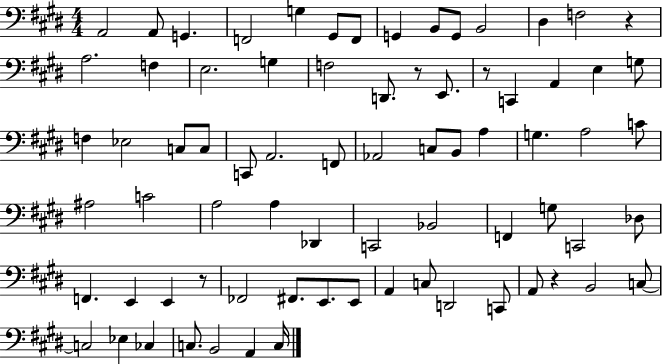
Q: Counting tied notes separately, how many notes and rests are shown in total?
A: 75